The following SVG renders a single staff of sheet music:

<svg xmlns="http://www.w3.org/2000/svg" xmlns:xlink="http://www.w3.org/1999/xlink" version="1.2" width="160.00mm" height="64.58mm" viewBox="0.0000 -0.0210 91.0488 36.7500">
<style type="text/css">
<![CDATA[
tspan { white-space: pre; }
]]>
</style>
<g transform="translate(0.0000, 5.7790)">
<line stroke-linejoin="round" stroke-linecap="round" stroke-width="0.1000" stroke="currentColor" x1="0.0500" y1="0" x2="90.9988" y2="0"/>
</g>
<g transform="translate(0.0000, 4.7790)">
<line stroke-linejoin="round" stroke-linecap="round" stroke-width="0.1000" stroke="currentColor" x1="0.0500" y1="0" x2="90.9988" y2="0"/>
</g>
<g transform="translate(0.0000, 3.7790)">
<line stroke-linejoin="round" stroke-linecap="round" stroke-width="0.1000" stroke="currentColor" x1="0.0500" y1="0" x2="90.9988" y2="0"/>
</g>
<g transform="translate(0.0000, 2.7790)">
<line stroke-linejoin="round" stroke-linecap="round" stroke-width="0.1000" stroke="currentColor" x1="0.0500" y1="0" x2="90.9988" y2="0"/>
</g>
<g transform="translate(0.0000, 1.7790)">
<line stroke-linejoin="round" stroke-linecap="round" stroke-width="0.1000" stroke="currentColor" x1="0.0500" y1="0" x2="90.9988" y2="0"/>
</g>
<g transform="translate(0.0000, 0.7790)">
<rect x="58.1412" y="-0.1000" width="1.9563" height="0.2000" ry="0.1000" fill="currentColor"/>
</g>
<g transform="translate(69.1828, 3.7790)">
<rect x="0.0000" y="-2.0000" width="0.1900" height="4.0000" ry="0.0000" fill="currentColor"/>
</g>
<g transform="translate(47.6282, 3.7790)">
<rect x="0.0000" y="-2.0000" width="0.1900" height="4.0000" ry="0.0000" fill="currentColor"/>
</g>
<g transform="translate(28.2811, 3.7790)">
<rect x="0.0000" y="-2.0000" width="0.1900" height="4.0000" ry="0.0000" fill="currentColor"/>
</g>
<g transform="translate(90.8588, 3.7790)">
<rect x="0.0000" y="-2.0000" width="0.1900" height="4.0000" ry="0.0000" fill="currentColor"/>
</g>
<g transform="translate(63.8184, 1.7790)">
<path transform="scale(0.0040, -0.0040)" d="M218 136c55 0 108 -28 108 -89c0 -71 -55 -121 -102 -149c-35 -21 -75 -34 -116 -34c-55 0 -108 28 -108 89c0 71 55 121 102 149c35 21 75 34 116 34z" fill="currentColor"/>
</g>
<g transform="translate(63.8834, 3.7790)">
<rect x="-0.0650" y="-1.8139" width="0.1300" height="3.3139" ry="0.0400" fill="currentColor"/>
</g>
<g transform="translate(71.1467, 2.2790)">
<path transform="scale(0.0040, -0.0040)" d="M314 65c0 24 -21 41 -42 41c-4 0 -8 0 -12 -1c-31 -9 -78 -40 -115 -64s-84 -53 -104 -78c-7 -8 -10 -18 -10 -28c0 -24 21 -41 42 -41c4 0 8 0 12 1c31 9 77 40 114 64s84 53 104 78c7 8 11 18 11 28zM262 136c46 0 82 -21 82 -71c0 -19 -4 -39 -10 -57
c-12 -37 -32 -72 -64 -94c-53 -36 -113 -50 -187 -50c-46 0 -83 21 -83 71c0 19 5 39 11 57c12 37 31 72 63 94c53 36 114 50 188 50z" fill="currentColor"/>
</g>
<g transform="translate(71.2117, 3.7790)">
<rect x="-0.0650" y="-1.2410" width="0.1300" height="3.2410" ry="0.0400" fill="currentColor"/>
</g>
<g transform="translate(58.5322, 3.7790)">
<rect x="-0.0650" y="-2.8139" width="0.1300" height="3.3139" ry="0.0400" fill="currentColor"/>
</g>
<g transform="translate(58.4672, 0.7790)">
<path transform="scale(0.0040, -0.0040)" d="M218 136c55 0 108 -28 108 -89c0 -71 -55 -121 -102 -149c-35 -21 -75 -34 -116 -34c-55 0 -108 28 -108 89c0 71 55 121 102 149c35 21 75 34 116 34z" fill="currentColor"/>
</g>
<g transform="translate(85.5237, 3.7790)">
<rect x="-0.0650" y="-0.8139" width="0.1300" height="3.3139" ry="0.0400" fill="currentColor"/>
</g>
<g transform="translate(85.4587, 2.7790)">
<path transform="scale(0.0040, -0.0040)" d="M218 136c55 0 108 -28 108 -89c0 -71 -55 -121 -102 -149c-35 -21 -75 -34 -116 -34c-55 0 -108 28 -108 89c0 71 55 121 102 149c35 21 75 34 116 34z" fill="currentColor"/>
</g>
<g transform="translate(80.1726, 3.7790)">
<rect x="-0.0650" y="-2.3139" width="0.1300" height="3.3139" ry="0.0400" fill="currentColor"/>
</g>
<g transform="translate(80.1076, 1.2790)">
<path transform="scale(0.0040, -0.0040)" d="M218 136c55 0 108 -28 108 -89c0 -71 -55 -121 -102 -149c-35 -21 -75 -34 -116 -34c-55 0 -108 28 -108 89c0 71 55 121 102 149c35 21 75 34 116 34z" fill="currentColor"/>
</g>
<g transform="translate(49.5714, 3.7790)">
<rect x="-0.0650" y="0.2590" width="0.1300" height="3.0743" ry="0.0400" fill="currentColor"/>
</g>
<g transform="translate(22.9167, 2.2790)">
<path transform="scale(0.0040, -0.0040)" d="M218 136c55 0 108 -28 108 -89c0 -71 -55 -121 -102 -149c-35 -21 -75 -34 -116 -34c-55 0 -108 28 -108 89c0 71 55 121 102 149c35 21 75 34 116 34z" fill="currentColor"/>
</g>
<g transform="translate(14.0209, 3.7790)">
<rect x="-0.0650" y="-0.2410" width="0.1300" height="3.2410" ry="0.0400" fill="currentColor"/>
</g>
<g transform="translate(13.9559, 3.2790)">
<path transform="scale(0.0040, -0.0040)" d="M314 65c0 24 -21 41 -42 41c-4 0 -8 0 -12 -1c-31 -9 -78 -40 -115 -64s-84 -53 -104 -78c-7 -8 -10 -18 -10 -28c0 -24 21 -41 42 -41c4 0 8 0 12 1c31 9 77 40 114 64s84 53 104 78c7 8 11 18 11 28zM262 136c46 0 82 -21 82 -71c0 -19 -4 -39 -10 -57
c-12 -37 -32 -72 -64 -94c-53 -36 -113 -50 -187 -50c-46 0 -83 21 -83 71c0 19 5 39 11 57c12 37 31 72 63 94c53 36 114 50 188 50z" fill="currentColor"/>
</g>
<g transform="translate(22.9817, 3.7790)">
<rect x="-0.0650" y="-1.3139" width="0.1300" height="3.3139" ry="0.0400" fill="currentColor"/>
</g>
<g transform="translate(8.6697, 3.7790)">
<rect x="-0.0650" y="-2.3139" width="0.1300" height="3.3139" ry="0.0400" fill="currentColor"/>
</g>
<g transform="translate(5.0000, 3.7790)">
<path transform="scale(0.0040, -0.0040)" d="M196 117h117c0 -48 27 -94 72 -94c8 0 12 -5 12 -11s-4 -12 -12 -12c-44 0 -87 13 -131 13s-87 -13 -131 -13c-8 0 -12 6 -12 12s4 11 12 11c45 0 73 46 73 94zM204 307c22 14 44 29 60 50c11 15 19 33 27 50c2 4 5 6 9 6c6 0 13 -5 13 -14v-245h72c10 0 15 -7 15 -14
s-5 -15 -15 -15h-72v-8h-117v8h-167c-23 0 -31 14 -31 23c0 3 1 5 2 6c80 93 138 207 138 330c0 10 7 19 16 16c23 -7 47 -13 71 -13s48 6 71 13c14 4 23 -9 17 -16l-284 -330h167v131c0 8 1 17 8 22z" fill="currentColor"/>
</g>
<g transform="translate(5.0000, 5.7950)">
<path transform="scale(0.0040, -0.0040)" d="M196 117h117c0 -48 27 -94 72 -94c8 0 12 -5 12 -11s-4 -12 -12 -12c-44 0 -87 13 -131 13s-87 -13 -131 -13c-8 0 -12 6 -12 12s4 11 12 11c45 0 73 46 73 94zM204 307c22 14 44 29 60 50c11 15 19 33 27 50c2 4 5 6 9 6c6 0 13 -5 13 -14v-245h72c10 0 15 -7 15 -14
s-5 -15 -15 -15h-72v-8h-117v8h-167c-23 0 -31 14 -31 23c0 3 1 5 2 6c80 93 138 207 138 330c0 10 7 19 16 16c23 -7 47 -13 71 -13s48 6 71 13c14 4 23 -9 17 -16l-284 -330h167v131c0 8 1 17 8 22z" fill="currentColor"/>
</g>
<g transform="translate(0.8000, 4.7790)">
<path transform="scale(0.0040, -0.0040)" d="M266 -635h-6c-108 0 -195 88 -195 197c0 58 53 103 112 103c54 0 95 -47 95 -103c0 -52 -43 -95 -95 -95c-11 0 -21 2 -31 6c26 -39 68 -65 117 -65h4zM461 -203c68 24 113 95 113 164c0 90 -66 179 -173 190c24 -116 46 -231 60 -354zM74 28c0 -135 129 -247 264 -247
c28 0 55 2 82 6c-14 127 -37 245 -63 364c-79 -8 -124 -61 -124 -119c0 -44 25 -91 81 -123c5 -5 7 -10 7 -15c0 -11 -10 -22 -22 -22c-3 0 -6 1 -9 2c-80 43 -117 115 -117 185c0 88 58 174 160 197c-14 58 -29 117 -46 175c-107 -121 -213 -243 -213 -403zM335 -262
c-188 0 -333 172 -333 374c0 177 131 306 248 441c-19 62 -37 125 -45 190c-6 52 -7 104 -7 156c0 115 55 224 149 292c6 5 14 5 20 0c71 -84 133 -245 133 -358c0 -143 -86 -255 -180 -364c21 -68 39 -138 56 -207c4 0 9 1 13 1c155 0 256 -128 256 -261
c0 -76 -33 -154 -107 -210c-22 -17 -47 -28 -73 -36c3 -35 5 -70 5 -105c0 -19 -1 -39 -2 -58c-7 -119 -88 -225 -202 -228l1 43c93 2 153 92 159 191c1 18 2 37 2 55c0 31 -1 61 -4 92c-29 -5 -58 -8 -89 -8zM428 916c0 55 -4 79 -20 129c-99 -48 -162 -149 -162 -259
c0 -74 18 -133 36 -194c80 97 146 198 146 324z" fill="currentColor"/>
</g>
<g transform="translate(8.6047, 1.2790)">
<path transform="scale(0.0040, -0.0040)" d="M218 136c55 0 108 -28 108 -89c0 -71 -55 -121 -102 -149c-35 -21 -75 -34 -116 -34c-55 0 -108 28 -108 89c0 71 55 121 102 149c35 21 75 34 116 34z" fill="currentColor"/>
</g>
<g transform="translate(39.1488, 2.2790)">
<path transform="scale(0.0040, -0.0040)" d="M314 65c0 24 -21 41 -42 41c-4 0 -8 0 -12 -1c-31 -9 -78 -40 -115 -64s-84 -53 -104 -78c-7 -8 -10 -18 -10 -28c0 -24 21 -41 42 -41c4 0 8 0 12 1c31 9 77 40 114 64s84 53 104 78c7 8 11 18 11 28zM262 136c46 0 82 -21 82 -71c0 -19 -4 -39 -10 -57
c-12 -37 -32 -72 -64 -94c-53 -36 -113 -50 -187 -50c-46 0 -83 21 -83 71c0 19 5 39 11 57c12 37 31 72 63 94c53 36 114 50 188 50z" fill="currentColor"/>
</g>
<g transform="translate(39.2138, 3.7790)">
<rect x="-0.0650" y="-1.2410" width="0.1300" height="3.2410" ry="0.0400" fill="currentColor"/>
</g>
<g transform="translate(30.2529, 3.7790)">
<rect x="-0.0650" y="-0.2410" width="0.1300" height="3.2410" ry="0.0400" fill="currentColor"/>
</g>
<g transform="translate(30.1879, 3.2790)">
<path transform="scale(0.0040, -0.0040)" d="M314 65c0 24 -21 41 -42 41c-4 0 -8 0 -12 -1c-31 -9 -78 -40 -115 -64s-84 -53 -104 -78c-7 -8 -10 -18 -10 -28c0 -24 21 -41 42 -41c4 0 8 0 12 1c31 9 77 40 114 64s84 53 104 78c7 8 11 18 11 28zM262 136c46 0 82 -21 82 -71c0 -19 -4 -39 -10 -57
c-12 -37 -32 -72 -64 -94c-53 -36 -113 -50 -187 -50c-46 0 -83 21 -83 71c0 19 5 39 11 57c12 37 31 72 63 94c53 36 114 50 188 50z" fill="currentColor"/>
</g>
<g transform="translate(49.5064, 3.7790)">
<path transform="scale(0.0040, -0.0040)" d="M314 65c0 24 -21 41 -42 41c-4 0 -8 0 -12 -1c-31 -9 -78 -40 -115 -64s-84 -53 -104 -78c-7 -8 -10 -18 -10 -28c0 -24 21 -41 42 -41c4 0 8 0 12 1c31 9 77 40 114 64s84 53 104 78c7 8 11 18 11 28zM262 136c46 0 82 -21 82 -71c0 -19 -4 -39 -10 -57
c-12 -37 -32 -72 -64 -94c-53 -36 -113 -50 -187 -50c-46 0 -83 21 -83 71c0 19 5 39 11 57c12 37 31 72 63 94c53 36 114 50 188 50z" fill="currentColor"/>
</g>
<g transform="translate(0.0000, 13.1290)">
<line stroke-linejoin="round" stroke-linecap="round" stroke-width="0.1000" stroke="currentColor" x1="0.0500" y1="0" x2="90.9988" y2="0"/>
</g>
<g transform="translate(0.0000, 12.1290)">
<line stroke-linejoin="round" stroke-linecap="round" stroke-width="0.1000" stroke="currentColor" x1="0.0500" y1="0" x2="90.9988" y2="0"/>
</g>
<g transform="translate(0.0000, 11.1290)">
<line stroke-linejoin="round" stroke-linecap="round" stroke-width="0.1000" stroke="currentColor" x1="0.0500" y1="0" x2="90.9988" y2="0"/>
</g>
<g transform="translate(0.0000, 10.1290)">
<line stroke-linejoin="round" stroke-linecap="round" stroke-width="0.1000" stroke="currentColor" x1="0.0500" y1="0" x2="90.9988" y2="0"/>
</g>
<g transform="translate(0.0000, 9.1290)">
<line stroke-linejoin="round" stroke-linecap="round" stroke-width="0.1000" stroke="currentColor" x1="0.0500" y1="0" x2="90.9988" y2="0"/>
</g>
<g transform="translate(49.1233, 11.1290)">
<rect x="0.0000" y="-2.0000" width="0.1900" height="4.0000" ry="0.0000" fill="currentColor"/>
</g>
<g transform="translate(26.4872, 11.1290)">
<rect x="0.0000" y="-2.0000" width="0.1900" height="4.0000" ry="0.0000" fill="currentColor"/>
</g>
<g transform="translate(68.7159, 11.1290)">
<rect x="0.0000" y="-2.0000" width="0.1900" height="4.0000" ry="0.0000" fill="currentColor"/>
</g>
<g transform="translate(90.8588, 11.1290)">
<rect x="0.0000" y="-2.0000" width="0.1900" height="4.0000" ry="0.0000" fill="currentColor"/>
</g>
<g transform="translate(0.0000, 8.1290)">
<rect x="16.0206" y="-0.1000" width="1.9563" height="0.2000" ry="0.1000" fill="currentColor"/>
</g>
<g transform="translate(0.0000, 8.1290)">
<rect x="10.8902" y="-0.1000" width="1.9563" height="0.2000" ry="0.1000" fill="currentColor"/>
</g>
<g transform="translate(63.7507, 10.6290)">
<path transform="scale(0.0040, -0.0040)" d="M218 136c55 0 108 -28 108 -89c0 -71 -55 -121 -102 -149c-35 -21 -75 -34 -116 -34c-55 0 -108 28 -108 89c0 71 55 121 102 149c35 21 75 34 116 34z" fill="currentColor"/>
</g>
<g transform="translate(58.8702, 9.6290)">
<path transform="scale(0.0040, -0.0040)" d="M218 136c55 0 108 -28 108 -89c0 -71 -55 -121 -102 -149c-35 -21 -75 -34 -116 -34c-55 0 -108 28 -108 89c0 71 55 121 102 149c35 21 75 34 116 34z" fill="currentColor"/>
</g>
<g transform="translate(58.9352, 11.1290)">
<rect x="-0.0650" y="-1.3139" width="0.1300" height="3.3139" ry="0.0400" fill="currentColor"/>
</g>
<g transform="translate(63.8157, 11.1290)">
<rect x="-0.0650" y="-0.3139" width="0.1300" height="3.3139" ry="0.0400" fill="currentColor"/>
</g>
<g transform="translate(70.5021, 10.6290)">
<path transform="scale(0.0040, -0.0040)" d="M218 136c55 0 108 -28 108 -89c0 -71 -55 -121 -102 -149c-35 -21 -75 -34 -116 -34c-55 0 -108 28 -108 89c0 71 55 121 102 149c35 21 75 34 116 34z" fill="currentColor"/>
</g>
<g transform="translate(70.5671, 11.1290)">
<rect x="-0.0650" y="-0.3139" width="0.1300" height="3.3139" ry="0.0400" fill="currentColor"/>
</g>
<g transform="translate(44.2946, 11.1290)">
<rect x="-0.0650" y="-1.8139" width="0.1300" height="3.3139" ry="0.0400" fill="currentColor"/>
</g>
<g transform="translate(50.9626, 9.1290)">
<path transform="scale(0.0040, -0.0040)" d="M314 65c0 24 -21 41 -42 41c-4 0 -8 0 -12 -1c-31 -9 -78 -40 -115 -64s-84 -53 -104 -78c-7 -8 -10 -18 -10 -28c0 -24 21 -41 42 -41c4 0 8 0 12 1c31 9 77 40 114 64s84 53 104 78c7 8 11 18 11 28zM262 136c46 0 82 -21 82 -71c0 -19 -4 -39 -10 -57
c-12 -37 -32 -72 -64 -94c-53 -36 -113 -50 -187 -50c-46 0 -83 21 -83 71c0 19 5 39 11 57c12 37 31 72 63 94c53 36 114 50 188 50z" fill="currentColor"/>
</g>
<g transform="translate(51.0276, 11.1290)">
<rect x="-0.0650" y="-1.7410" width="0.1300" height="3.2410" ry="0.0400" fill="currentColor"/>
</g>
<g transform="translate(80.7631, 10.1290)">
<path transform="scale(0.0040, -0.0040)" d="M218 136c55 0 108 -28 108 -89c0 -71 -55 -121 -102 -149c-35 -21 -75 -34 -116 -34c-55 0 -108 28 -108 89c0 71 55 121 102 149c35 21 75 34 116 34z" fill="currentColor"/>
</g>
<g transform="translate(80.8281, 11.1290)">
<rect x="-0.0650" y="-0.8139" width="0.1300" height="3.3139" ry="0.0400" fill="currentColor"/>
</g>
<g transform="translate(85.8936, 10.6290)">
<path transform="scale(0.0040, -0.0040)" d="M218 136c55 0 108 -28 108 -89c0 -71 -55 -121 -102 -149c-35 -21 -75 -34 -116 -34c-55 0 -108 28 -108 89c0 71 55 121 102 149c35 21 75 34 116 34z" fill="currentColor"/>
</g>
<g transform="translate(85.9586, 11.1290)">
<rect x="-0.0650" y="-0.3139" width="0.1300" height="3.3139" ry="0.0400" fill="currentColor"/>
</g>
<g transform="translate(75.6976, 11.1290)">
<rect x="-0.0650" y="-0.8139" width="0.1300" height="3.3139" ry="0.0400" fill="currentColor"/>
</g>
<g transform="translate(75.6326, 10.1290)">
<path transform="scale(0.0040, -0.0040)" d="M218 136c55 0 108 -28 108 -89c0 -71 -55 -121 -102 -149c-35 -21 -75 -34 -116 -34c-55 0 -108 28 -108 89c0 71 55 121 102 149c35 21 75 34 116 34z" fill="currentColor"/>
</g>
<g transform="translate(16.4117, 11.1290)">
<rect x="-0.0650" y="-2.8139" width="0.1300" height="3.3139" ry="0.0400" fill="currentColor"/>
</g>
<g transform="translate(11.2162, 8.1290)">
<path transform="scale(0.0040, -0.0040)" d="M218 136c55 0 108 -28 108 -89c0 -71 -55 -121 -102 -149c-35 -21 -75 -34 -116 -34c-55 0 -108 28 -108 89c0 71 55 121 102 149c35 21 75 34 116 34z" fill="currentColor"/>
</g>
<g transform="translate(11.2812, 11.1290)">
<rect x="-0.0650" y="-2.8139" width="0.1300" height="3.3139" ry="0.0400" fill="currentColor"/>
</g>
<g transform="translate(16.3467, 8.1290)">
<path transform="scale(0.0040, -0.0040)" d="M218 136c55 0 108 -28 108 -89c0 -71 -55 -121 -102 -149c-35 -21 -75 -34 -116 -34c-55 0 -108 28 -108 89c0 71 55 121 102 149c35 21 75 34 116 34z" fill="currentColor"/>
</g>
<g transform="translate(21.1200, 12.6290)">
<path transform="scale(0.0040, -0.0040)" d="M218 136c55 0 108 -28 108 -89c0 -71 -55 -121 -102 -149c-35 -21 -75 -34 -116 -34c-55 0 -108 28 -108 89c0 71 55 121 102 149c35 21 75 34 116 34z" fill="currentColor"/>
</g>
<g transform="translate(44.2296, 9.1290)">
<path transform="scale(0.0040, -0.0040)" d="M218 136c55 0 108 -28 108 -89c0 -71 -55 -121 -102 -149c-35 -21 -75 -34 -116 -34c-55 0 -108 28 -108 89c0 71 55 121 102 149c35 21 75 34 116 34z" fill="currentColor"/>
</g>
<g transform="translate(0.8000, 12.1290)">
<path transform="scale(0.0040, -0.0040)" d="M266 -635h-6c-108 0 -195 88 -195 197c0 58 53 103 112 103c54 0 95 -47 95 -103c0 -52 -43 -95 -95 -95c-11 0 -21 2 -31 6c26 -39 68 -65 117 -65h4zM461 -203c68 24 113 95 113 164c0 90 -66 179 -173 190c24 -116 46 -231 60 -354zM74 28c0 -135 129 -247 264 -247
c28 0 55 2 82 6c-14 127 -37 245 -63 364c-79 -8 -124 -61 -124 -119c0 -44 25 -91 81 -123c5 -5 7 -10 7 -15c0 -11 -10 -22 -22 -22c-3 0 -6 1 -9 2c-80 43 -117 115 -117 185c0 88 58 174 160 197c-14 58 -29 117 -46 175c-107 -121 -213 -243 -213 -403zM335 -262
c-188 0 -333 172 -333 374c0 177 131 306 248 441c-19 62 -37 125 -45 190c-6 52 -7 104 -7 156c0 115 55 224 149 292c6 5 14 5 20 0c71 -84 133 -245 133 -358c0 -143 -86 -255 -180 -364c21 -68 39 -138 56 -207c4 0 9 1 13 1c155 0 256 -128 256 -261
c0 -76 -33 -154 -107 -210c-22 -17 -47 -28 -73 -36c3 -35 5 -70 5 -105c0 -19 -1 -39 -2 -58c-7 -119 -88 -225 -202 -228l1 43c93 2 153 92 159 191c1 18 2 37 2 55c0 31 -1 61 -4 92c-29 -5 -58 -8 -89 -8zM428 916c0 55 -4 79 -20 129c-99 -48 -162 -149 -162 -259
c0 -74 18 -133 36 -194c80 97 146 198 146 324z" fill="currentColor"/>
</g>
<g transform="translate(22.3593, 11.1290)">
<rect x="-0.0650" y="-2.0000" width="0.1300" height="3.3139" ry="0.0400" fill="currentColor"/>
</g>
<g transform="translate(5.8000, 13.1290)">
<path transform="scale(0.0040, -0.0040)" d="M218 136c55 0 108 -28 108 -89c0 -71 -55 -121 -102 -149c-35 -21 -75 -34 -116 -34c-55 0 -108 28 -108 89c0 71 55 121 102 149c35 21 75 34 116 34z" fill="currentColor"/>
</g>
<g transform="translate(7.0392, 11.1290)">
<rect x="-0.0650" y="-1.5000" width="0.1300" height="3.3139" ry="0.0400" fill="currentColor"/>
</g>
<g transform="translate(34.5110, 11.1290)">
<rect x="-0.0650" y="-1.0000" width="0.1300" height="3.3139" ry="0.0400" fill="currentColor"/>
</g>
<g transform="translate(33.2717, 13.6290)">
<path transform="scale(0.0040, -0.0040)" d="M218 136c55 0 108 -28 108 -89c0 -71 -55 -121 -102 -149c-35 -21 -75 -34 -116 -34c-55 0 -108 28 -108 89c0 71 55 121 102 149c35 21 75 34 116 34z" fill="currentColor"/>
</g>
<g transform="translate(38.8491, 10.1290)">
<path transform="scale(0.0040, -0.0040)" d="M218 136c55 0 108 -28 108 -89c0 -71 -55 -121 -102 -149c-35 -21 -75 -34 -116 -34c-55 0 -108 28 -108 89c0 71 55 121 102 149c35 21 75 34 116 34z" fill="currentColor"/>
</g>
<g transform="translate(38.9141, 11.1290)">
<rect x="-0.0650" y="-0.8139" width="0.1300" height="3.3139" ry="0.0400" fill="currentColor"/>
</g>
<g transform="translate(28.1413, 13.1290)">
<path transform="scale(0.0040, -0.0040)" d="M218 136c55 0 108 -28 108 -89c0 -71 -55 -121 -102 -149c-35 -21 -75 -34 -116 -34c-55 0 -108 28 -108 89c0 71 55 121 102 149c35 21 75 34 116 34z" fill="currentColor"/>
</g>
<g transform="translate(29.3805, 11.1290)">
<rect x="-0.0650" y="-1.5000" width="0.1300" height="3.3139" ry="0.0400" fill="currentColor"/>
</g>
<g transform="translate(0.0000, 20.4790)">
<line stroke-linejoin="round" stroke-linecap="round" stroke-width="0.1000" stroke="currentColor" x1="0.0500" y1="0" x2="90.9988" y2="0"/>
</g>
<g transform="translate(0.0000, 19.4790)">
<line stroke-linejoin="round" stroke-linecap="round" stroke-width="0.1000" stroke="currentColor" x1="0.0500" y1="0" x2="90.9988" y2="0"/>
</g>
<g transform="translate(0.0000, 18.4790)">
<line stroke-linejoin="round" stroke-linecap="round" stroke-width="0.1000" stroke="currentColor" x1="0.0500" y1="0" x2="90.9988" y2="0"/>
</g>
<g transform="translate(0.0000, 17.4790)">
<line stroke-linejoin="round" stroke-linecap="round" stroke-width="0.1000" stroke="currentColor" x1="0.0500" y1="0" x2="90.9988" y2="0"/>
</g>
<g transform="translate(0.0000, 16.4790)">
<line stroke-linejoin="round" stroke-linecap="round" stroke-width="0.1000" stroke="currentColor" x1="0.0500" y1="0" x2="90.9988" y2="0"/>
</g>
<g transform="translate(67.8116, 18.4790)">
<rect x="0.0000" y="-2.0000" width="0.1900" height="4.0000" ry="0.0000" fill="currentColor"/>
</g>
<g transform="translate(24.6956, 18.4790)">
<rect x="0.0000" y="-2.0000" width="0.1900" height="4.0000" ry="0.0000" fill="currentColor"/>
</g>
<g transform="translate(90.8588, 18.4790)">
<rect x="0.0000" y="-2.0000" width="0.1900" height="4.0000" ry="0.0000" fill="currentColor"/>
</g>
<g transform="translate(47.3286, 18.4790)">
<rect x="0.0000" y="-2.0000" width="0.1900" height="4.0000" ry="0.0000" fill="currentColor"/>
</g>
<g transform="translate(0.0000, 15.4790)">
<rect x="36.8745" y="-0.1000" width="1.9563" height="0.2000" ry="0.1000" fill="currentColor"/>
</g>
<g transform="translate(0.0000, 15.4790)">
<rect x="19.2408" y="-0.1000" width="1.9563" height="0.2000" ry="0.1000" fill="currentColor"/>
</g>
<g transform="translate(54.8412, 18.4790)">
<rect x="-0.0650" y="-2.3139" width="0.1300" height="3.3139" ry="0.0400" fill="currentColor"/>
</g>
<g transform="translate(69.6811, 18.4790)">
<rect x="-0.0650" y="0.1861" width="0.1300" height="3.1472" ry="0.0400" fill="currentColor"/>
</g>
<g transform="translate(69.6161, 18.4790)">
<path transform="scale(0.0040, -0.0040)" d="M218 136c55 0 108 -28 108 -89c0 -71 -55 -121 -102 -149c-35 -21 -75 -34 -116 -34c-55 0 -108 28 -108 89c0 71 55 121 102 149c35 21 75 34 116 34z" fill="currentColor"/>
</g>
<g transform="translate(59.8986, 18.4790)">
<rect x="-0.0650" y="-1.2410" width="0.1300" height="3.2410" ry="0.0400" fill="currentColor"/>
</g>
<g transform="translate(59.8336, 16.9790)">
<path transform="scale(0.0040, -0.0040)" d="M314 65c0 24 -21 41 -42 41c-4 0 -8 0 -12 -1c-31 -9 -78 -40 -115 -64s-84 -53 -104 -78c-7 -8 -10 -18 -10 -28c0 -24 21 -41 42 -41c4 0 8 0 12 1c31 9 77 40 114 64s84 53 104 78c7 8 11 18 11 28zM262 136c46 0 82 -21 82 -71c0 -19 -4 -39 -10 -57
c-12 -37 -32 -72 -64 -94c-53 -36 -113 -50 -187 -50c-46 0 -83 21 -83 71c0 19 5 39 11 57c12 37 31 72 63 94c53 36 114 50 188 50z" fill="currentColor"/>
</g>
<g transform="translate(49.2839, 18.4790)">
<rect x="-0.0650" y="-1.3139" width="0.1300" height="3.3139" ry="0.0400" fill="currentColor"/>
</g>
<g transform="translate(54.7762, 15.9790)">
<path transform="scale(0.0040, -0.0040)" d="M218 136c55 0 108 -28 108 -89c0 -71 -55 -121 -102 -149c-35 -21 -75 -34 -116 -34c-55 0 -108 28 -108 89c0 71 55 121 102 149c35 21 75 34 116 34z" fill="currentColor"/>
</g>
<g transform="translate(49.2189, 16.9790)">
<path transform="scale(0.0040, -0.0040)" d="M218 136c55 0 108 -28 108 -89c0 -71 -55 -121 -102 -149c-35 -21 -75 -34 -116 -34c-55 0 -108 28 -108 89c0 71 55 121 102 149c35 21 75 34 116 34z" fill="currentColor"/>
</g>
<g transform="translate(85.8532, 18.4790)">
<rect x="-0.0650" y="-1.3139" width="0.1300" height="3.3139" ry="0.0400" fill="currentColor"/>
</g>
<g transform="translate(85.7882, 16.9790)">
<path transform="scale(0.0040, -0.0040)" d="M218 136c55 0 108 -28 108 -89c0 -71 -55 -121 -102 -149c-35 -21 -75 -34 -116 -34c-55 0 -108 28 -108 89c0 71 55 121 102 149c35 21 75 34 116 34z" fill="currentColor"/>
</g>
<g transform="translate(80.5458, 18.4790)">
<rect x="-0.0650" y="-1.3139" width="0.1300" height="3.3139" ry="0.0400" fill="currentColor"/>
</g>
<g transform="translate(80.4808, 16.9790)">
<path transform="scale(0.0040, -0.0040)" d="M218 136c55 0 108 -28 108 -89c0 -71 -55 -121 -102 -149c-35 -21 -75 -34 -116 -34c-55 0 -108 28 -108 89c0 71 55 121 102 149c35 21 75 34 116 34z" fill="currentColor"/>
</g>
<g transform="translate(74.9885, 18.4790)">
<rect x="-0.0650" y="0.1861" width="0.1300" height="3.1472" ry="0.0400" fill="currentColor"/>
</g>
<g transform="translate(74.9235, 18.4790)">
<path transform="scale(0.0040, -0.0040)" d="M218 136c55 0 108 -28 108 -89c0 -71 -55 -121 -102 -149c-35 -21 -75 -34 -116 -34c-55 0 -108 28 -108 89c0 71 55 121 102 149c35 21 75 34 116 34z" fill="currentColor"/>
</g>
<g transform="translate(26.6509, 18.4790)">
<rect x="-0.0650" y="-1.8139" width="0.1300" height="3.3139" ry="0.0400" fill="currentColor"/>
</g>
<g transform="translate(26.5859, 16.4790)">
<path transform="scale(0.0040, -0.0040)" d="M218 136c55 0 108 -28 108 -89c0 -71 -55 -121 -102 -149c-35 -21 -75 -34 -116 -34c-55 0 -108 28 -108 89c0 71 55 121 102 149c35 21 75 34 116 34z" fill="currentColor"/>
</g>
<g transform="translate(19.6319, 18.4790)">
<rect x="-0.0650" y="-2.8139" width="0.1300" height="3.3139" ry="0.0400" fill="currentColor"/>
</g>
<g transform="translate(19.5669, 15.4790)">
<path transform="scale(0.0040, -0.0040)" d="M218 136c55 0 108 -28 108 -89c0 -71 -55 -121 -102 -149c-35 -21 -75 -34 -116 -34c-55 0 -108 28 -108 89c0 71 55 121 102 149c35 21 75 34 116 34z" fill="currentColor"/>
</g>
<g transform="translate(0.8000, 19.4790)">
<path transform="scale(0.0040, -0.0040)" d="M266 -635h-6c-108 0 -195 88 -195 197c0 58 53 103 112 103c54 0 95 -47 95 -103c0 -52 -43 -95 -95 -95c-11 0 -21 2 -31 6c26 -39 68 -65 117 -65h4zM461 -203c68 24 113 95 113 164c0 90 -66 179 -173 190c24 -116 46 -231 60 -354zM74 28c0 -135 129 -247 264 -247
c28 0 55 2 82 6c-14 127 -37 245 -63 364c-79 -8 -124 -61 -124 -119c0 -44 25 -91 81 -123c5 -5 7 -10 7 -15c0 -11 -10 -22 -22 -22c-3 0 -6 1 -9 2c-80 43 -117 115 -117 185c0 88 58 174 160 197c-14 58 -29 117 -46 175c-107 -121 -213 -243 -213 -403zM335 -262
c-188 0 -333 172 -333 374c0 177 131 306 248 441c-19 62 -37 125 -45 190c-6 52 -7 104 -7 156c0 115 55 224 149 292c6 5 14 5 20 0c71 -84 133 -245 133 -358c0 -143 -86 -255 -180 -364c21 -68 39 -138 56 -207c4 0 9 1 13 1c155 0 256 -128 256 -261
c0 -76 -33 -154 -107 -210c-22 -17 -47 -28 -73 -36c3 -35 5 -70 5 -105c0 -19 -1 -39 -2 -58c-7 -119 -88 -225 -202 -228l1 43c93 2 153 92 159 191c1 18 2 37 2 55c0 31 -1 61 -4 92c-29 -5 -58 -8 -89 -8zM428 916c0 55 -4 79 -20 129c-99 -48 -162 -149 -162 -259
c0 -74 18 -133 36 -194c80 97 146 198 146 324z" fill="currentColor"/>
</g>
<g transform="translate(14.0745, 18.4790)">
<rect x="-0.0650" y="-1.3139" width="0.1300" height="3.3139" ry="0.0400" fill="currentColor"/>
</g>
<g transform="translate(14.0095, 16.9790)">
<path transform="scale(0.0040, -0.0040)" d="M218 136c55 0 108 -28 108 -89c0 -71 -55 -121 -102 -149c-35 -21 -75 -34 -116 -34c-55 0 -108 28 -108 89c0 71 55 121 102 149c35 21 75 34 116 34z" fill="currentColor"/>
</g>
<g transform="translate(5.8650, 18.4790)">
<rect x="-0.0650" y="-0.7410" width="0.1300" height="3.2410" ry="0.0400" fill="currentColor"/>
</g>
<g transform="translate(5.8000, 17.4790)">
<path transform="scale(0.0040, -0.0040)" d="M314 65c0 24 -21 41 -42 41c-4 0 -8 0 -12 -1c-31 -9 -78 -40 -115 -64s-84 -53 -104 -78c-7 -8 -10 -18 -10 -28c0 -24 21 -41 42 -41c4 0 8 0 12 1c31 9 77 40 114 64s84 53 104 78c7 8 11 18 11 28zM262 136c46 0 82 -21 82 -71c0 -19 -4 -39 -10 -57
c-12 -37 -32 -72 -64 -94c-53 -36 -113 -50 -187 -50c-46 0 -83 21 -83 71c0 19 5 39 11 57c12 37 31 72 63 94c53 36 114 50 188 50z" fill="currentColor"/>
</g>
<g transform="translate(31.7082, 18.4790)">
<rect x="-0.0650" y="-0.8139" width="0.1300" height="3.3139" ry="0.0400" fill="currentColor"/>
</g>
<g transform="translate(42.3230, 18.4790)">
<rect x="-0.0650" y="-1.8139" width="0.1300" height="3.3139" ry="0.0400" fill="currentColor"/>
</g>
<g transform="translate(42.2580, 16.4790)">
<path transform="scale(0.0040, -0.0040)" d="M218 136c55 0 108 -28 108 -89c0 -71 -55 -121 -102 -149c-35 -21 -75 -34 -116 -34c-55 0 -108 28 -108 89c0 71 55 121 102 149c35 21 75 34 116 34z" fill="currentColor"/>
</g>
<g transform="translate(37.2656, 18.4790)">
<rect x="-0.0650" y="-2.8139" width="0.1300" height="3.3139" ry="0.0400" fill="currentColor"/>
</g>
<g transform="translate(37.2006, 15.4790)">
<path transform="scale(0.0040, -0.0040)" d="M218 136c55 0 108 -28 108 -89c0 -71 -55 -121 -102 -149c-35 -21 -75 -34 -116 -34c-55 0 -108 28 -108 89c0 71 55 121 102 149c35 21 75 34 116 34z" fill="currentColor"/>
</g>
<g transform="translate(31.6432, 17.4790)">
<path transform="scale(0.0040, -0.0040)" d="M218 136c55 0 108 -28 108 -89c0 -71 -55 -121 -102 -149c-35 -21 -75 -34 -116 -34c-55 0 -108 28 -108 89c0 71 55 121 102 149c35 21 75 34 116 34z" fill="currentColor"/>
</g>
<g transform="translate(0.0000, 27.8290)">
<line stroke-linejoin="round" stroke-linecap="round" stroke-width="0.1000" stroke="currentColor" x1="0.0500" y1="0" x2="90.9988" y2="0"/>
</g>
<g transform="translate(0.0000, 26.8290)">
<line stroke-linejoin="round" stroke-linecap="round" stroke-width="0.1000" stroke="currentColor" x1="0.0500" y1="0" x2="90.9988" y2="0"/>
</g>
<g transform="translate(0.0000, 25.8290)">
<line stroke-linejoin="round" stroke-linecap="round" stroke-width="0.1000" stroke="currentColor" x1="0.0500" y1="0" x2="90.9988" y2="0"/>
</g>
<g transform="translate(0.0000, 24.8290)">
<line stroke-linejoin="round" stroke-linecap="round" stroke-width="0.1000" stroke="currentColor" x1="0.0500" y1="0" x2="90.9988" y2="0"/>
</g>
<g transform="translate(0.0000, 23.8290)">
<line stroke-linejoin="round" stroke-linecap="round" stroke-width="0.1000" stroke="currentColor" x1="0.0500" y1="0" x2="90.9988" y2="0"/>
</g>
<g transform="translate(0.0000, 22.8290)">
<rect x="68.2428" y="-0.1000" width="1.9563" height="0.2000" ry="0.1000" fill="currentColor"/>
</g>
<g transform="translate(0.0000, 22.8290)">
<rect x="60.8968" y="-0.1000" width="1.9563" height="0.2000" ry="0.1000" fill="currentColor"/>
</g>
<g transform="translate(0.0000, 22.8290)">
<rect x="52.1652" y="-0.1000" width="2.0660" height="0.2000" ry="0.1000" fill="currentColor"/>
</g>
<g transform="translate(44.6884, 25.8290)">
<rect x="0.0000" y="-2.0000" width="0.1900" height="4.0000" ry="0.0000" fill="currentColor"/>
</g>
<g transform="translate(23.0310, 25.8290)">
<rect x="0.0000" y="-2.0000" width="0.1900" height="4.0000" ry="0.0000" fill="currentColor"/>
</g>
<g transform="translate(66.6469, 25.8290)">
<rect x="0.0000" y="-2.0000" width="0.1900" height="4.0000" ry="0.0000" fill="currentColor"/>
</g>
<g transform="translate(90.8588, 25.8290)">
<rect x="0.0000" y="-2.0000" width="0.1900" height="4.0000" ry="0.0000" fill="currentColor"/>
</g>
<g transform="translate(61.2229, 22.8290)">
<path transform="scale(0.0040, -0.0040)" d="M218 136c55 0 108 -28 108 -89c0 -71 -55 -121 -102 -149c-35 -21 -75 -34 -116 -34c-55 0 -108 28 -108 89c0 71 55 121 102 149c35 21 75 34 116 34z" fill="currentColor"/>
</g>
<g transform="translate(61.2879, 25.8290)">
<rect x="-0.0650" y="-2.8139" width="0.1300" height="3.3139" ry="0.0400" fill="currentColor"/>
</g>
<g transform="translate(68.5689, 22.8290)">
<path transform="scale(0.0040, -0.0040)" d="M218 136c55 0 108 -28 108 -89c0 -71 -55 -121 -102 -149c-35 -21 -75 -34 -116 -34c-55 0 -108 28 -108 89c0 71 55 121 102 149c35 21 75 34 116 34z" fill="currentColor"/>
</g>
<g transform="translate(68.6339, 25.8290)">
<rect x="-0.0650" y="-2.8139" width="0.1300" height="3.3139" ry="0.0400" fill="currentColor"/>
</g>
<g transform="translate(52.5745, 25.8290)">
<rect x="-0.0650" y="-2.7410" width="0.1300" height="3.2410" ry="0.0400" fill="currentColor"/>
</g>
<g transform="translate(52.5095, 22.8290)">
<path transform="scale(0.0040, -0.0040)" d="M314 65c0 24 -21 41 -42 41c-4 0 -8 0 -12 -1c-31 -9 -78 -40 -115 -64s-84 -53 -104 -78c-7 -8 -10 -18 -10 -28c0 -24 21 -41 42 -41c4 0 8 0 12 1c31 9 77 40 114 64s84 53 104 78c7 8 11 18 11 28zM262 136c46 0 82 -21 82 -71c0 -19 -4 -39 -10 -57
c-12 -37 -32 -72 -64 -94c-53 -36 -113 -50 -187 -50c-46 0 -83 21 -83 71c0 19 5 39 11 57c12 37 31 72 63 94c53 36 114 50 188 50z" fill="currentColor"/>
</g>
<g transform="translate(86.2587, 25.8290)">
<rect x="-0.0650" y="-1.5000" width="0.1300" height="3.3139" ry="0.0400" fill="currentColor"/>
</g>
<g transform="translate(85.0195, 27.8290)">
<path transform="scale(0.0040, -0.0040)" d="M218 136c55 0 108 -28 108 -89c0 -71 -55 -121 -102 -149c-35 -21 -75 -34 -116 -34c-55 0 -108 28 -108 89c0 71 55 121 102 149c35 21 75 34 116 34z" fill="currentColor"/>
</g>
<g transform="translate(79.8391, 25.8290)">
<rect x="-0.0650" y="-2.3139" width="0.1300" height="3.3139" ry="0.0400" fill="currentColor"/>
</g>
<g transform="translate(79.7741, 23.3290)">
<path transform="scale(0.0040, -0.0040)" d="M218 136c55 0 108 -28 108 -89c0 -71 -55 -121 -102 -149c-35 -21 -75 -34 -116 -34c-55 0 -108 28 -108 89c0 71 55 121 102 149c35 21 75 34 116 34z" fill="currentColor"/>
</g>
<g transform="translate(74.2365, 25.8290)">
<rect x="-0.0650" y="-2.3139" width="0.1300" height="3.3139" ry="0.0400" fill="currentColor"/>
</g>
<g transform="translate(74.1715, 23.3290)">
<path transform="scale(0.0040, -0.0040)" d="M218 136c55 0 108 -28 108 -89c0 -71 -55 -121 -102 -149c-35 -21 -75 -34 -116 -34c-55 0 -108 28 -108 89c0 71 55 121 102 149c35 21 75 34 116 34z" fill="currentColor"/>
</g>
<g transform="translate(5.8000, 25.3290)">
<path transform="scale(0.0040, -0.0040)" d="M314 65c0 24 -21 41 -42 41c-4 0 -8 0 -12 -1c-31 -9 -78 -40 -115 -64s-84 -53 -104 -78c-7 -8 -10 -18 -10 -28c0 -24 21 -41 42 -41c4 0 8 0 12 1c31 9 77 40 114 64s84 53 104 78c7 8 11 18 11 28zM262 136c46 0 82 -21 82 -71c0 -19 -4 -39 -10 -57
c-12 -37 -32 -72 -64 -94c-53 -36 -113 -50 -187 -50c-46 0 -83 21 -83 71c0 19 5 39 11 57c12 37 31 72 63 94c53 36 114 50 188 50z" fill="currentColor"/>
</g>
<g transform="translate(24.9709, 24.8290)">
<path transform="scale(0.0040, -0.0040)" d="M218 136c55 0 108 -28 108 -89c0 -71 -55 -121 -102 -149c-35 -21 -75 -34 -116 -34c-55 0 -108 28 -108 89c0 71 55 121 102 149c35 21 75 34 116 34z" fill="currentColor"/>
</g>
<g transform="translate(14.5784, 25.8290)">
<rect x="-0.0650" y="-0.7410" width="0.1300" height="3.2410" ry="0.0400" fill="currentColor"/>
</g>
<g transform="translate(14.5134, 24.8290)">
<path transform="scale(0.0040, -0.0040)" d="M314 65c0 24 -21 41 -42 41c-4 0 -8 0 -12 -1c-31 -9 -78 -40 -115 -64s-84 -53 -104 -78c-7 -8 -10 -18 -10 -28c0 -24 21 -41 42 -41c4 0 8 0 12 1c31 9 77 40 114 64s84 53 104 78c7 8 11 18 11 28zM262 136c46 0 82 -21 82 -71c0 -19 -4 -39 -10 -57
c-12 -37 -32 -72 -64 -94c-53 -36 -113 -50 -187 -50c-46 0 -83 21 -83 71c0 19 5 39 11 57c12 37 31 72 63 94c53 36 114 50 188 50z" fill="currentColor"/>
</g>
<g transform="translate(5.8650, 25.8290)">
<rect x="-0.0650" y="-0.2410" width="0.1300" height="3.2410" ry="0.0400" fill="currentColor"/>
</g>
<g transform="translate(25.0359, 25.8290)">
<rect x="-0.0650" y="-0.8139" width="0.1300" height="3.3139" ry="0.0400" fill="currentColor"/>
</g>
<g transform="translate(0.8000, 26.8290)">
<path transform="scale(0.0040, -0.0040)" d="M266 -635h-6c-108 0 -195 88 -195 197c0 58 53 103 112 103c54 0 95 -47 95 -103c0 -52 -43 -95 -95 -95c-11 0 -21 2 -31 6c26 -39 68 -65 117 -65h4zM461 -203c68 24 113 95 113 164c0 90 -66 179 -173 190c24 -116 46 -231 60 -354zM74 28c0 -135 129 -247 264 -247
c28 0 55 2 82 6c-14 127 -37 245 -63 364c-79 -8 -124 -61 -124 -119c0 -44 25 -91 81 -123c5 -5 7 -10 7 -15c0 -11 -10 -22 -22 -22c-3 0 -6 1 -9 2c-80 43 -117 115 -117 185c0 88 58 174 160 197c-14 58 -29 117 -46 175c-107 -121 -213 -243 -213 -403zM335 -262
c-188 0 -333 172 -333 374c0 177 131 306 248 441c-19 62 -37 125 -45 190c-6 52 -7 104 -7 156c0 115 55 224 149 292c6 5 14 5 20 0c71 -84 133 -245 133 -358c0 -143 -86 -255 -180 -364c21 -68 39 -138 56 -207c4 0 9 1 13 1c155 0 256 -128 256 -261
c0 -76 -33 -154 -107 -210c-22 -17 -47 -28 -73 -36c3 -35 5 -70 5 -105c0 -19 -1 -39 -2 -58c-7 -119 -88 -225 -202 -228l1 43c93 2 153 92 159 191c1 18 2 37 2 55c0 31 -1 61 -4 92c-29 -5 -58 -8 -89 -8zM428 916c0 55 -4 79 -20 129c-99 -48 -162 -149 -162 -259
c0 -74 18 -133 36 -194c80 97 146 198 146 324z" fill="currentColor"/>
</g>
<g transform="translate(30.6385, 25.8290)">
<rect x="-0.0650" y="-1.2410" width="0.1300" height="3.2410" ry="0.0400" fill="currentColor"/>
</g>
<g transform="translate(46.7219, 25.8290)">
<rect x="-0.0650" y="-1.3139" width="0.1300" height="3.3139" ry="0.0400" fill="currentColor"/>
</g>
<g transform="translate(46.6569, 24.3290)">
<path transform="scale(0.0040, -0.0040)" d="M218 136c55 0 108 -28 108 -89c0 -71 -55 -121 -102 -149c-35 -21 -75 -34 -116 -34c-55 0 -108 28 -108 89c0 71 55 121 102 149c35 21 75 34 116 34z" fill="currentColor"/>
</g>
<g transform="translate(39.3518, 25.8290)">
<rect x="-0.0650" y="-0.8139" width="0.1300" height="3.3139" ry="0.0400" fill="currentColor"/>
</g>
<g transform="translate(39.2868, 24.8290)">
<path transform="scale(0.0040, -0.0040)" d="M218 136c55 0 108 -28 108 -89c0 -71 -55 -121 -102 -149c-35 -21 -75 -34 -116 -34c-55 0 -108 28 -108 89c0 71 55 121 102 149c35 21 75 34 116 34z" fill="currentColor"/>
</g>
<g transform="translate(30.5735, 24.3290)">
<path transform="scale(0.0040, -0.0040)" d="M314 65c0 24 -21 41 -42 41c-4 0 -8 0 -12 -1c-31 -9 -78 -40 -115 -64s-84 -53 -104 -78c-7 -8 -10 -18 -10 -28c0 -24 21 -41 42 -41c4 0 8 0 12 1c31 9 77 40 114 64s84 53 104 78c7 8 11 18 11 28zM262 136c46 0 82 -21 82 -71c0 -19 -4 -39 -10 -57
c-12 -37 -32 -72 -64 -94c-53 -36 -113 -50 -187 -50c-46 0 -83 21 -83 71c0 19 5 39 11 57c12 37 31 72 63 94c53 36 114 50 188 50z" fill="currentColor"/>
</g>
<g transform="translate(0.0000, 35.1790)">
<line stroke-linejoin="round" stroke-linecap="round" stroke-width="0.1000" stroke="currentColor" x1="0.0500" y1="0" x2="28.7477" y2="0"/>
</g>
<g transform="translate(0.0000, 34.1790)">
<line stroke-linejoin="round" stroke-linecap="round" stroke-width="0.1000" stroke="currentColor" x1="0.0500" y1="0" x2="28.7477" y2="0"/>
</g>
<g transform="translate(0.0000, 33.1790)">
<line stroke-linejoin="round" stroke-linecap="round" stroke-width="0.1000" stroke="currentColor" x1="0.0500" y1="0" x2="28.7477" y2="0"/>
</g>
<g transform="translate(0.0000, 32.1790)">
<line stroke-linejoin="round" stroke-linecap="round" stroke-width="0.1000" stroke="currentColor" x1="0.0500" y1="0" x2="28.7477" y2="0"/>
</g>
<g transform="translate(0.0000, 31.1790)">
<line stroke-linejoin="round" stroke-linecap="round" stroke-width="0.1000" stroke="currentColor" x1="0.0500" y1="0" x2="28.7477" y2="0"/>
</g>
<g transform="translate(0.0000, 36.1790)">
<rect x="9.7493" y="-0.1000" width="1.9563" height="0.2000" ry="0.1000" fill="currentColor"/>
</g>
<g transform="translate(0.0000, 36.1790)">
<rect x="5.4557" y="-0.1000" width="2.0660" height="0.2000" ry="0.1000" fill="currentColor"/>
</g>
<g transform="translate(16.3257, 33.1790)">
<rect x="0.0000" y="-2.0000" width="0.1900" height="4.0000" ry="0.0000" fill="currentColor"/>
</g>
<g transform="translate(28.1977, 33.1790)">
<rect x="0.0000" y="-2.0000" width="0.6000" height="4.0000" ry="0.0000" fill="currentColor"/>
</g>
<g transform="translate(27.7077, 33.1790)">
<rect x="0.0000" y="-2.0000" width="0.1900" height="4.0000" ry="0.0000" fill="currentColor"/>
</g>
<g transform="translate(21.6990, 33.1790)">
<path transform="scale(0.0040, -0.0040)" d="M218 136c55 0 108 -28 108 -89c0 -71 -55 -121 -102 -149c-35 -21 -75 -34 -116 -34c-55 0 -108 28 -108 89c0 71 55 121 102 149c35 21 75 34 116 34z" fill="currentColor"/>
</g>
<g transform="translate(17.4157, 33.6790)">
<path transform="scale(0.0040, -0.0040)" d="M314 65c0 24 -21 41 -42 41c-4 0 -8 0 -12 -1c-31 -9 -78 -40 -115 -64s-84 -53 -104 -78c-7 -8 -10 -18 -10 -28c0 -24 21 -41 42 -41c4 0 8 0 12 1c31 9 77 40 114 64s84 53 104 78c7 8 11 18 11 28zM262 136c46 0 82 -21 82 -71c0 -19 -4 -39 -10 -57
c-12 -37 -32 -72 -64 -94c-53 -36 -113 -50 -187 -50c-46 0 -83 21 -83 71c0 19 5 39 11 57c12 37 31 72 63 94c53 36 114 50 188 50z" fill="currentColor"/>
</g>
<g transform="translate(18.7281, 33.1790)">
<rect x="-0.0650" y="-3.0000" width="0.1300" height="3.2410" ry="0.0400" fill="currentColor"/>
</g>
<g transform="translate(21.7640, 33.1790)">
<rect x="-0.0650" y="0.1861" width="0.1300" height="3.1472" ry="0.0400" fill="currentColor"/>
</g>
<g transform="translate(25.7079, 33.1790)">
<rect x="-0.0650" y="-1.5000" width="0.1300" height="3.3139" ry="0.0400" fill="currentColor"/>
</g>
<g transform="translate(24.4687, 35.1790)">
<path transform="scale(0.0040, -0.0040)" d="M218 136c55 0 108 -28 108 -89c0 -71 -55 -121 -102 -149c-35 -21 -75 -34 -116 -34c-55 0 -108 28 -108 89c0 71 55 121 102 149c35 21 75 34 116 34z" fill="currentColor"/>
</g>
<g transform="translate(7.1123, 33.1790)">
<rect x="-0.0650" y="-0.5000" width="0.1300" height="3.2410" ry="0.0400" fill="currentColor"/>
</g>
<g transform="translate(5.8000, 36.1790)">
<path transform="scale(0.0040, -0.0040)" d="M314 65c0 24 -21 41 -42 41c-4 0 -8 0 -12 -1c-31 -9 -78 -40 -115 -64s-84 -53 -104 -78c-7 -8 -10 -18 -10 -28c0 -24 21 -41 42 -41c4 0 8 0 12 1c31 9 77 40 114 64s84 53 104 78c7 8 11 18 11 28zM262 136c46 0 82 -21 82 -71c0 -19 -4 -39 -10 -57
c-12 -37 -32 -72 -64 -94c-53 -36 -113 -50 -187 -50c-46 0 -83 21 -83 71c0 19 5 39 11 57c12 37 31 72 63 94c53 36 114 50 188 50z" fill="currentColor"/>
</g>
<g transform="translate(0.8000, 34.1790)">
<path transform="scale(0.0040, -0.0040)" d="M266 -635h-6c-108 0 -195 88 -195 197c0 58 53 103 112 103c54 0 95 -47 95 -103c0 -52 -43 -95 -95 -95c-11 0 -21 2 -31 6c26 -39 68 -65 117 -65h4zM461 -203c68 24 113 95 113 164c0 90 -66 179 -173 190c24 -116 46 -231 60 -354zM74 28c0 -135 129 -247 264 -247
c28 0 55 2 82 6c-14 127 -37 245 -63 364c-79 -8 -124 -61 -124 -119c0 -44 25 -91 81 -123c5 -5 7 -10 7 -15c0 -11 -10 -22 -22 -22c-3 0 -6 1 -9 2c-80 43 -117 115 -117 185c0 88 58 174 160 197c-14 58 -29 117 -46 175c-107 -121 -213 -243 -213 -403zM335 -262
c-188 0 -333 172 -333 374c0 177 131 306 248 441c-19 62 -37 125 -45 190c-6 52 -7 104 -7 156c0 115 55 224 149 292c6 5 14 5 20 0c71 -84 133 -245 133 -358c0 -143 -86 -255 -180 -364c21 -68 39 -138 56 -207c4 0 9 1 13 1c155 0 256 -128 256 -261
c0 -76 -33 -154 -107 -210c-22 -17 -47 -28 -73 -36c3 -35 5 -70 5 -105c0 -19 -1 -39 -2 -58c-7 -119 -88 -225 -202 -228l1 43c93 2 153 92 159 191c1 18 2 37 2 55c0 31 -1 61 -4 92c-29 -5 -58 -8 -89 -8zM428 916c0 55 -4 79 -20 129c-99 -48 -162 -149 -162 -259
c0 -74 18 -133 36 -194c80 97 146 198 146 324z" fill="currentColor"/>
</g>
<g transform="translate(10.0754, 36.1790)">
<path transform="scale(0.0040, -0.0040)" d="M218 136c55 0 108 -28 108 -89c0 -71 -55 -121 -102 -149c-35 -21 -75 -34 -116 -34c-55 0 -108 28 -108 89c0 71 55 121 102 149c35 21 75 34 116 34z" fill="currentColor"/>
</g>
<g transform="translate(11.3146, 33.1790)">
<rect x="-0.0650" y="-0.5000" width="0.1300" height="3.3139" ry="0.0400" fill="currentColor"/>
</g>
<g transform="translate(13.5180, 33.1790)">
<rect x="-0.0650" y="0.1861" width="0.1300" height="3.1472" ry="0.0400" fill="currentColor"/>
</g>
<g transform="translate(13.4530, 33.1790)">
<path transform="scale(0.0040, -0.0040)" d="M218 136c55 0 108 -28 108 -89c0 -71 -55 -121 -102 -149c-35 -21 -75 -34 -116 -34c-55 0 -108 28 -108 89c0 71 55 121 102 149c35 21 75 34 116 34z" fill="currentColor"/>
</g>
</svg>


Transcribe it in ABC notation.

X:1
T:
M:4/4
L:1/8
K:C
g2 c4 e2 | c4 e4 | B4 a2 f2 | e4 g2 d2 |
E2 a2 a2 F2 | E2 D2 d2 f2 | f4 e2 c2 | c2 d2 d2 c2 |
d4 e2 a2 | f2 d2 a2 f2 | e2 g2 e4 | B2 B2 e2 e2 |
c4 d4 | d2 e4 d2 | e2 a4 a2 | a2 g2 g2 E2 |
C4 C2 B2 | A4 B2 E2 |]